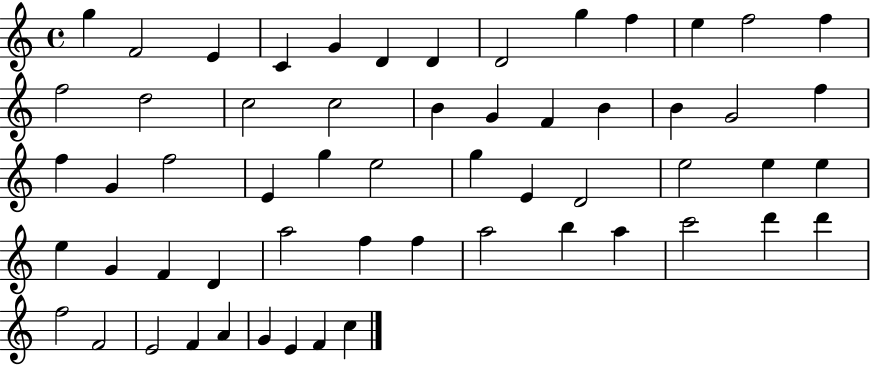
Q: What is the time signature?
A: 4/4